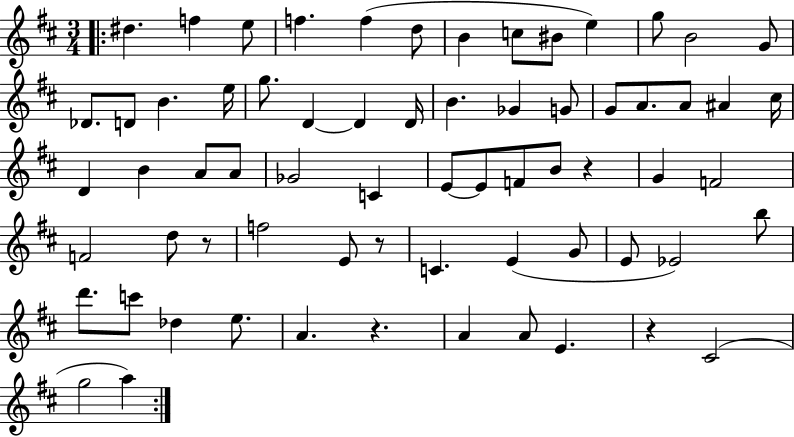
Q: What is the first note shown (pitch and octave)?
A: D#5